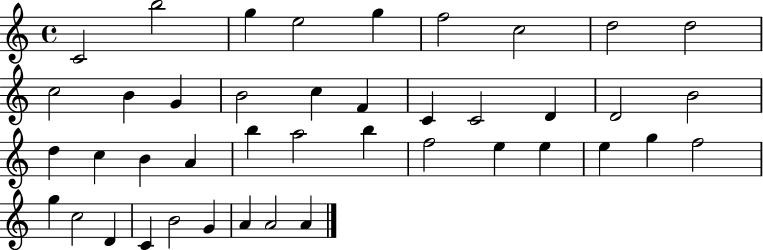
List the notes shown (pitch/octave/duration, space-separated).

C4/h B5/h G5/q E5/h G5/q F5/h C5/h D5/h D5/h C5/h B4/q G4/q B4/h C5/q F4/q C4/q C4/h D4/q D4/h B4/h D5/q C5/q B4/q A4/q B5/q A5/h B5/q F5/h E5/q E5/q E5/q G5/q F5/h G5/q C5/h D4/q C4/q B4/h G4/q A4/q A4/h A4/q